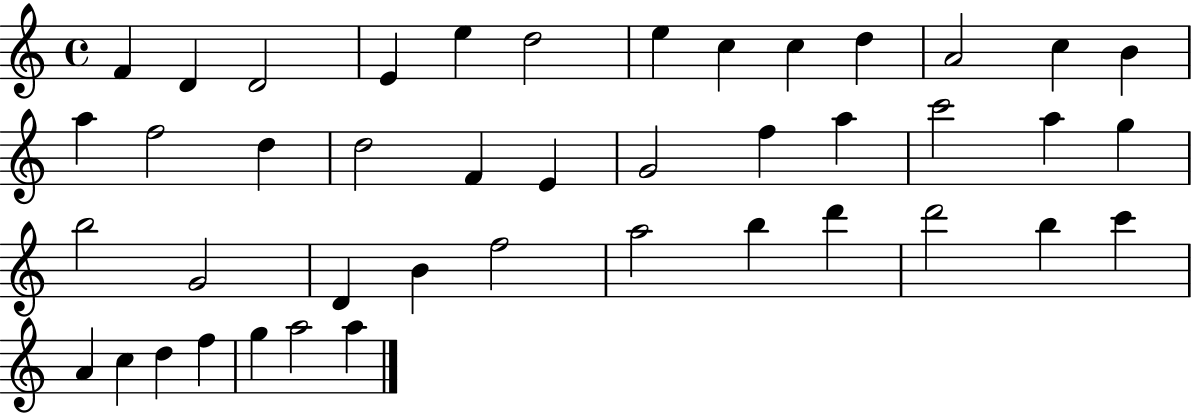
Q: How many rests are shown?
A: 0